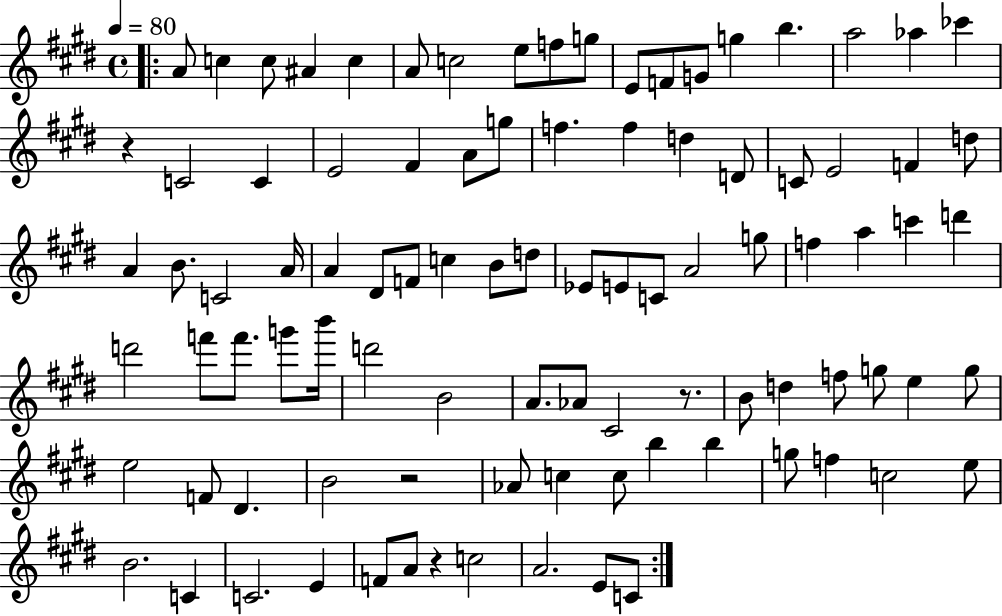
X:1
T:
M:C
L:1/8
Q:1/4=80
K:E
|: A =c2 =c ^A2 =c2 | A =c4 e =f =g | E =F =G =g2 b3 | a4 _a2 _c'2 |
z2 =C4 =C2 | E4 F2 A =g | =f3 =f2 =d2 =D | =C E4 =F2 =d |
A2 B3/2 =C4 A/2 | A2 D =F =c2 B =d | _E =E =C A4 =g | =f2 a2 =c'2 =d'2 |
=d'4 =f' =f'3/2 =g' b'/2 | =d'4 B4 | A3/2 _A C4 z3/2 | B =d2 =f =g e2 =g |
e4 =F D3 | B4 z4 | _A =c2 =c b2 b2 | =g =f2 =c4 e |
B6 =C2 | =C6 E2 | =F A z2 =c4 | A6 E =C :|